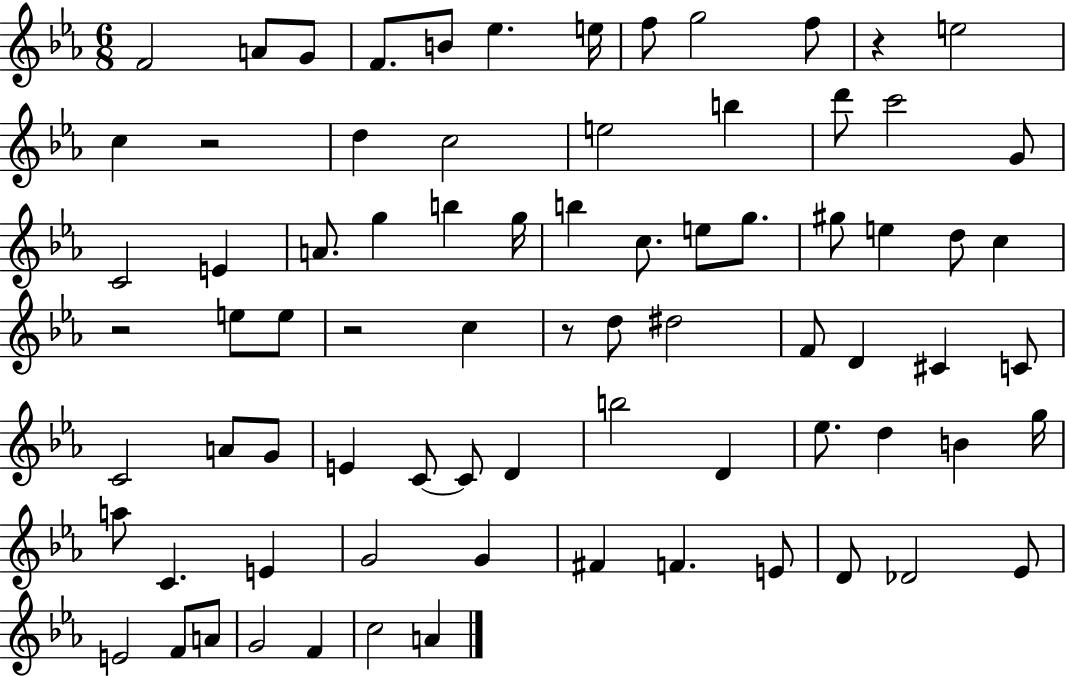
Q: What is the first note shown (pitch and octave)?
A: F4